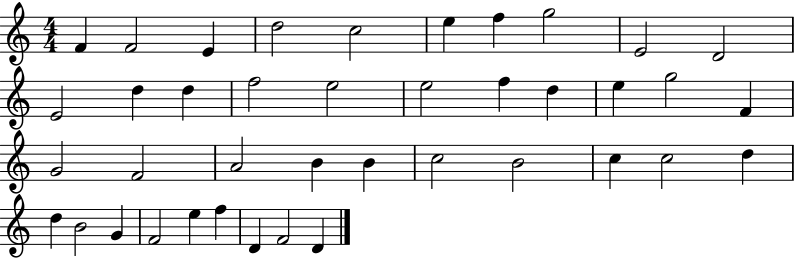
{
  \clef treble
  \numericTimeSignature
  \time 4/4
  \key c \major
  f'4 f'2 e'4 | d''2 c''2 | e''4 f''4 g''2 | e'2 d'2 | \break e'2 d''4 d''4 | f''2 e''2 | e''2 f''4 d''4 | e''4 g''2 f'4 | \break g'2 f'2 | a'2 b'4 b'4 | c''2 b'2 | c''4 c''2 d''4 | \break d''4 b'2 g'4 | f'2 e''4 f''4 | d'4 f'2 d'4 | \bar "|."
}